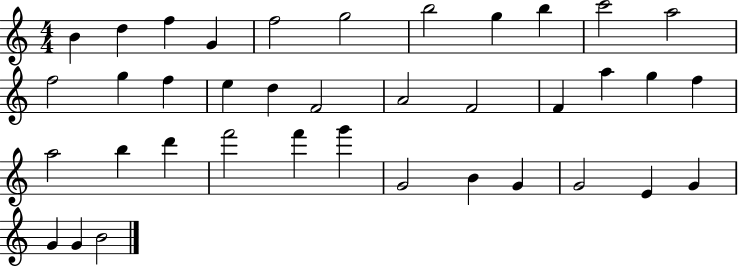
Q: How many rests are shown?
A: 0